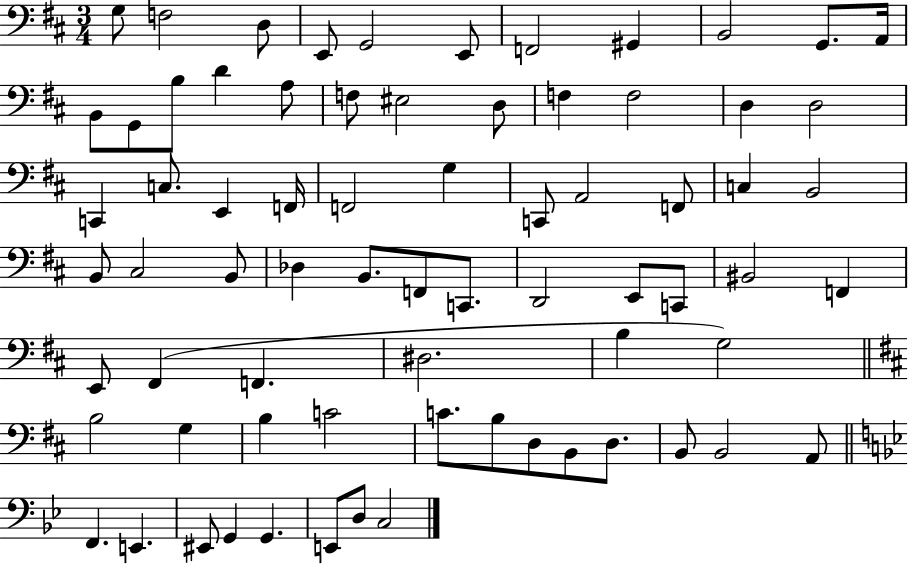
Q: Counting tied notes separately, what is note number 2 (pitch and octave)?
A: F3